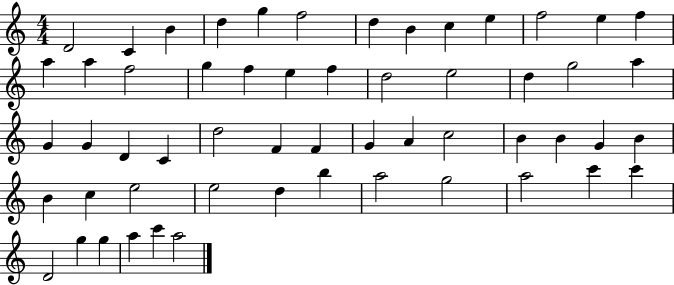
{
  \clef treble
  \numericTimeSignature
  \time 4/4
  \key c \major
  d'2 c'4 b'4 | d''4 g''4 f''2 | d''4 b'4 c''4 e''4 | f''2 e''4 f''4 | \break a''4 a''4 f''2 | g''4 f''4 e''4 f''4 | d''2 e''2 | d''4 g''2 a''4 | \break g'4 g'4 d'4 c'4 | d''2 f'4 f'4 | g'4 a'4 c''2 | b'4 b'4 g'4 b'4 | \break b'4 c''4 e''2 | e''2 d''4 b''4 | a''2 g''2 | a''2 c'''4 c'''4 | \break d'2 g''4 g''4 | a''4 c'''4 a''2 | \bar "|."
}